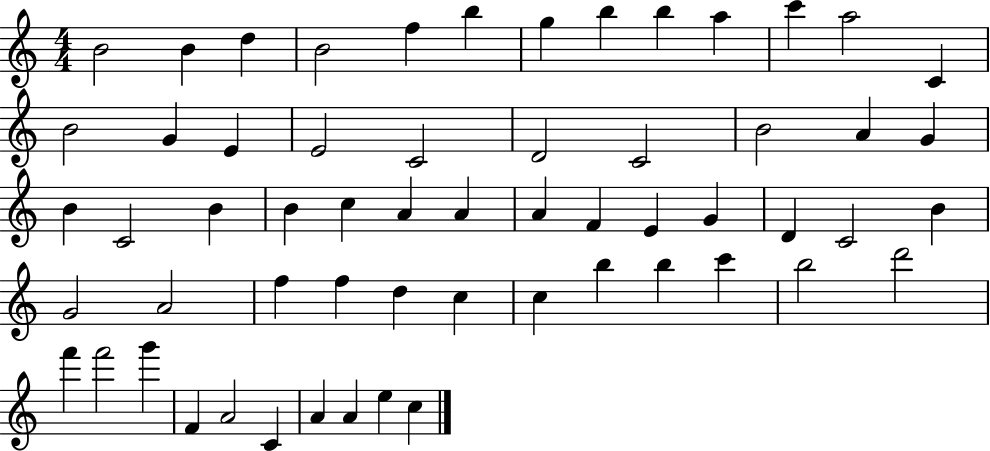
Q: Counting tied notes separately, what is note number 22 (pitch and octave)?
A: A4